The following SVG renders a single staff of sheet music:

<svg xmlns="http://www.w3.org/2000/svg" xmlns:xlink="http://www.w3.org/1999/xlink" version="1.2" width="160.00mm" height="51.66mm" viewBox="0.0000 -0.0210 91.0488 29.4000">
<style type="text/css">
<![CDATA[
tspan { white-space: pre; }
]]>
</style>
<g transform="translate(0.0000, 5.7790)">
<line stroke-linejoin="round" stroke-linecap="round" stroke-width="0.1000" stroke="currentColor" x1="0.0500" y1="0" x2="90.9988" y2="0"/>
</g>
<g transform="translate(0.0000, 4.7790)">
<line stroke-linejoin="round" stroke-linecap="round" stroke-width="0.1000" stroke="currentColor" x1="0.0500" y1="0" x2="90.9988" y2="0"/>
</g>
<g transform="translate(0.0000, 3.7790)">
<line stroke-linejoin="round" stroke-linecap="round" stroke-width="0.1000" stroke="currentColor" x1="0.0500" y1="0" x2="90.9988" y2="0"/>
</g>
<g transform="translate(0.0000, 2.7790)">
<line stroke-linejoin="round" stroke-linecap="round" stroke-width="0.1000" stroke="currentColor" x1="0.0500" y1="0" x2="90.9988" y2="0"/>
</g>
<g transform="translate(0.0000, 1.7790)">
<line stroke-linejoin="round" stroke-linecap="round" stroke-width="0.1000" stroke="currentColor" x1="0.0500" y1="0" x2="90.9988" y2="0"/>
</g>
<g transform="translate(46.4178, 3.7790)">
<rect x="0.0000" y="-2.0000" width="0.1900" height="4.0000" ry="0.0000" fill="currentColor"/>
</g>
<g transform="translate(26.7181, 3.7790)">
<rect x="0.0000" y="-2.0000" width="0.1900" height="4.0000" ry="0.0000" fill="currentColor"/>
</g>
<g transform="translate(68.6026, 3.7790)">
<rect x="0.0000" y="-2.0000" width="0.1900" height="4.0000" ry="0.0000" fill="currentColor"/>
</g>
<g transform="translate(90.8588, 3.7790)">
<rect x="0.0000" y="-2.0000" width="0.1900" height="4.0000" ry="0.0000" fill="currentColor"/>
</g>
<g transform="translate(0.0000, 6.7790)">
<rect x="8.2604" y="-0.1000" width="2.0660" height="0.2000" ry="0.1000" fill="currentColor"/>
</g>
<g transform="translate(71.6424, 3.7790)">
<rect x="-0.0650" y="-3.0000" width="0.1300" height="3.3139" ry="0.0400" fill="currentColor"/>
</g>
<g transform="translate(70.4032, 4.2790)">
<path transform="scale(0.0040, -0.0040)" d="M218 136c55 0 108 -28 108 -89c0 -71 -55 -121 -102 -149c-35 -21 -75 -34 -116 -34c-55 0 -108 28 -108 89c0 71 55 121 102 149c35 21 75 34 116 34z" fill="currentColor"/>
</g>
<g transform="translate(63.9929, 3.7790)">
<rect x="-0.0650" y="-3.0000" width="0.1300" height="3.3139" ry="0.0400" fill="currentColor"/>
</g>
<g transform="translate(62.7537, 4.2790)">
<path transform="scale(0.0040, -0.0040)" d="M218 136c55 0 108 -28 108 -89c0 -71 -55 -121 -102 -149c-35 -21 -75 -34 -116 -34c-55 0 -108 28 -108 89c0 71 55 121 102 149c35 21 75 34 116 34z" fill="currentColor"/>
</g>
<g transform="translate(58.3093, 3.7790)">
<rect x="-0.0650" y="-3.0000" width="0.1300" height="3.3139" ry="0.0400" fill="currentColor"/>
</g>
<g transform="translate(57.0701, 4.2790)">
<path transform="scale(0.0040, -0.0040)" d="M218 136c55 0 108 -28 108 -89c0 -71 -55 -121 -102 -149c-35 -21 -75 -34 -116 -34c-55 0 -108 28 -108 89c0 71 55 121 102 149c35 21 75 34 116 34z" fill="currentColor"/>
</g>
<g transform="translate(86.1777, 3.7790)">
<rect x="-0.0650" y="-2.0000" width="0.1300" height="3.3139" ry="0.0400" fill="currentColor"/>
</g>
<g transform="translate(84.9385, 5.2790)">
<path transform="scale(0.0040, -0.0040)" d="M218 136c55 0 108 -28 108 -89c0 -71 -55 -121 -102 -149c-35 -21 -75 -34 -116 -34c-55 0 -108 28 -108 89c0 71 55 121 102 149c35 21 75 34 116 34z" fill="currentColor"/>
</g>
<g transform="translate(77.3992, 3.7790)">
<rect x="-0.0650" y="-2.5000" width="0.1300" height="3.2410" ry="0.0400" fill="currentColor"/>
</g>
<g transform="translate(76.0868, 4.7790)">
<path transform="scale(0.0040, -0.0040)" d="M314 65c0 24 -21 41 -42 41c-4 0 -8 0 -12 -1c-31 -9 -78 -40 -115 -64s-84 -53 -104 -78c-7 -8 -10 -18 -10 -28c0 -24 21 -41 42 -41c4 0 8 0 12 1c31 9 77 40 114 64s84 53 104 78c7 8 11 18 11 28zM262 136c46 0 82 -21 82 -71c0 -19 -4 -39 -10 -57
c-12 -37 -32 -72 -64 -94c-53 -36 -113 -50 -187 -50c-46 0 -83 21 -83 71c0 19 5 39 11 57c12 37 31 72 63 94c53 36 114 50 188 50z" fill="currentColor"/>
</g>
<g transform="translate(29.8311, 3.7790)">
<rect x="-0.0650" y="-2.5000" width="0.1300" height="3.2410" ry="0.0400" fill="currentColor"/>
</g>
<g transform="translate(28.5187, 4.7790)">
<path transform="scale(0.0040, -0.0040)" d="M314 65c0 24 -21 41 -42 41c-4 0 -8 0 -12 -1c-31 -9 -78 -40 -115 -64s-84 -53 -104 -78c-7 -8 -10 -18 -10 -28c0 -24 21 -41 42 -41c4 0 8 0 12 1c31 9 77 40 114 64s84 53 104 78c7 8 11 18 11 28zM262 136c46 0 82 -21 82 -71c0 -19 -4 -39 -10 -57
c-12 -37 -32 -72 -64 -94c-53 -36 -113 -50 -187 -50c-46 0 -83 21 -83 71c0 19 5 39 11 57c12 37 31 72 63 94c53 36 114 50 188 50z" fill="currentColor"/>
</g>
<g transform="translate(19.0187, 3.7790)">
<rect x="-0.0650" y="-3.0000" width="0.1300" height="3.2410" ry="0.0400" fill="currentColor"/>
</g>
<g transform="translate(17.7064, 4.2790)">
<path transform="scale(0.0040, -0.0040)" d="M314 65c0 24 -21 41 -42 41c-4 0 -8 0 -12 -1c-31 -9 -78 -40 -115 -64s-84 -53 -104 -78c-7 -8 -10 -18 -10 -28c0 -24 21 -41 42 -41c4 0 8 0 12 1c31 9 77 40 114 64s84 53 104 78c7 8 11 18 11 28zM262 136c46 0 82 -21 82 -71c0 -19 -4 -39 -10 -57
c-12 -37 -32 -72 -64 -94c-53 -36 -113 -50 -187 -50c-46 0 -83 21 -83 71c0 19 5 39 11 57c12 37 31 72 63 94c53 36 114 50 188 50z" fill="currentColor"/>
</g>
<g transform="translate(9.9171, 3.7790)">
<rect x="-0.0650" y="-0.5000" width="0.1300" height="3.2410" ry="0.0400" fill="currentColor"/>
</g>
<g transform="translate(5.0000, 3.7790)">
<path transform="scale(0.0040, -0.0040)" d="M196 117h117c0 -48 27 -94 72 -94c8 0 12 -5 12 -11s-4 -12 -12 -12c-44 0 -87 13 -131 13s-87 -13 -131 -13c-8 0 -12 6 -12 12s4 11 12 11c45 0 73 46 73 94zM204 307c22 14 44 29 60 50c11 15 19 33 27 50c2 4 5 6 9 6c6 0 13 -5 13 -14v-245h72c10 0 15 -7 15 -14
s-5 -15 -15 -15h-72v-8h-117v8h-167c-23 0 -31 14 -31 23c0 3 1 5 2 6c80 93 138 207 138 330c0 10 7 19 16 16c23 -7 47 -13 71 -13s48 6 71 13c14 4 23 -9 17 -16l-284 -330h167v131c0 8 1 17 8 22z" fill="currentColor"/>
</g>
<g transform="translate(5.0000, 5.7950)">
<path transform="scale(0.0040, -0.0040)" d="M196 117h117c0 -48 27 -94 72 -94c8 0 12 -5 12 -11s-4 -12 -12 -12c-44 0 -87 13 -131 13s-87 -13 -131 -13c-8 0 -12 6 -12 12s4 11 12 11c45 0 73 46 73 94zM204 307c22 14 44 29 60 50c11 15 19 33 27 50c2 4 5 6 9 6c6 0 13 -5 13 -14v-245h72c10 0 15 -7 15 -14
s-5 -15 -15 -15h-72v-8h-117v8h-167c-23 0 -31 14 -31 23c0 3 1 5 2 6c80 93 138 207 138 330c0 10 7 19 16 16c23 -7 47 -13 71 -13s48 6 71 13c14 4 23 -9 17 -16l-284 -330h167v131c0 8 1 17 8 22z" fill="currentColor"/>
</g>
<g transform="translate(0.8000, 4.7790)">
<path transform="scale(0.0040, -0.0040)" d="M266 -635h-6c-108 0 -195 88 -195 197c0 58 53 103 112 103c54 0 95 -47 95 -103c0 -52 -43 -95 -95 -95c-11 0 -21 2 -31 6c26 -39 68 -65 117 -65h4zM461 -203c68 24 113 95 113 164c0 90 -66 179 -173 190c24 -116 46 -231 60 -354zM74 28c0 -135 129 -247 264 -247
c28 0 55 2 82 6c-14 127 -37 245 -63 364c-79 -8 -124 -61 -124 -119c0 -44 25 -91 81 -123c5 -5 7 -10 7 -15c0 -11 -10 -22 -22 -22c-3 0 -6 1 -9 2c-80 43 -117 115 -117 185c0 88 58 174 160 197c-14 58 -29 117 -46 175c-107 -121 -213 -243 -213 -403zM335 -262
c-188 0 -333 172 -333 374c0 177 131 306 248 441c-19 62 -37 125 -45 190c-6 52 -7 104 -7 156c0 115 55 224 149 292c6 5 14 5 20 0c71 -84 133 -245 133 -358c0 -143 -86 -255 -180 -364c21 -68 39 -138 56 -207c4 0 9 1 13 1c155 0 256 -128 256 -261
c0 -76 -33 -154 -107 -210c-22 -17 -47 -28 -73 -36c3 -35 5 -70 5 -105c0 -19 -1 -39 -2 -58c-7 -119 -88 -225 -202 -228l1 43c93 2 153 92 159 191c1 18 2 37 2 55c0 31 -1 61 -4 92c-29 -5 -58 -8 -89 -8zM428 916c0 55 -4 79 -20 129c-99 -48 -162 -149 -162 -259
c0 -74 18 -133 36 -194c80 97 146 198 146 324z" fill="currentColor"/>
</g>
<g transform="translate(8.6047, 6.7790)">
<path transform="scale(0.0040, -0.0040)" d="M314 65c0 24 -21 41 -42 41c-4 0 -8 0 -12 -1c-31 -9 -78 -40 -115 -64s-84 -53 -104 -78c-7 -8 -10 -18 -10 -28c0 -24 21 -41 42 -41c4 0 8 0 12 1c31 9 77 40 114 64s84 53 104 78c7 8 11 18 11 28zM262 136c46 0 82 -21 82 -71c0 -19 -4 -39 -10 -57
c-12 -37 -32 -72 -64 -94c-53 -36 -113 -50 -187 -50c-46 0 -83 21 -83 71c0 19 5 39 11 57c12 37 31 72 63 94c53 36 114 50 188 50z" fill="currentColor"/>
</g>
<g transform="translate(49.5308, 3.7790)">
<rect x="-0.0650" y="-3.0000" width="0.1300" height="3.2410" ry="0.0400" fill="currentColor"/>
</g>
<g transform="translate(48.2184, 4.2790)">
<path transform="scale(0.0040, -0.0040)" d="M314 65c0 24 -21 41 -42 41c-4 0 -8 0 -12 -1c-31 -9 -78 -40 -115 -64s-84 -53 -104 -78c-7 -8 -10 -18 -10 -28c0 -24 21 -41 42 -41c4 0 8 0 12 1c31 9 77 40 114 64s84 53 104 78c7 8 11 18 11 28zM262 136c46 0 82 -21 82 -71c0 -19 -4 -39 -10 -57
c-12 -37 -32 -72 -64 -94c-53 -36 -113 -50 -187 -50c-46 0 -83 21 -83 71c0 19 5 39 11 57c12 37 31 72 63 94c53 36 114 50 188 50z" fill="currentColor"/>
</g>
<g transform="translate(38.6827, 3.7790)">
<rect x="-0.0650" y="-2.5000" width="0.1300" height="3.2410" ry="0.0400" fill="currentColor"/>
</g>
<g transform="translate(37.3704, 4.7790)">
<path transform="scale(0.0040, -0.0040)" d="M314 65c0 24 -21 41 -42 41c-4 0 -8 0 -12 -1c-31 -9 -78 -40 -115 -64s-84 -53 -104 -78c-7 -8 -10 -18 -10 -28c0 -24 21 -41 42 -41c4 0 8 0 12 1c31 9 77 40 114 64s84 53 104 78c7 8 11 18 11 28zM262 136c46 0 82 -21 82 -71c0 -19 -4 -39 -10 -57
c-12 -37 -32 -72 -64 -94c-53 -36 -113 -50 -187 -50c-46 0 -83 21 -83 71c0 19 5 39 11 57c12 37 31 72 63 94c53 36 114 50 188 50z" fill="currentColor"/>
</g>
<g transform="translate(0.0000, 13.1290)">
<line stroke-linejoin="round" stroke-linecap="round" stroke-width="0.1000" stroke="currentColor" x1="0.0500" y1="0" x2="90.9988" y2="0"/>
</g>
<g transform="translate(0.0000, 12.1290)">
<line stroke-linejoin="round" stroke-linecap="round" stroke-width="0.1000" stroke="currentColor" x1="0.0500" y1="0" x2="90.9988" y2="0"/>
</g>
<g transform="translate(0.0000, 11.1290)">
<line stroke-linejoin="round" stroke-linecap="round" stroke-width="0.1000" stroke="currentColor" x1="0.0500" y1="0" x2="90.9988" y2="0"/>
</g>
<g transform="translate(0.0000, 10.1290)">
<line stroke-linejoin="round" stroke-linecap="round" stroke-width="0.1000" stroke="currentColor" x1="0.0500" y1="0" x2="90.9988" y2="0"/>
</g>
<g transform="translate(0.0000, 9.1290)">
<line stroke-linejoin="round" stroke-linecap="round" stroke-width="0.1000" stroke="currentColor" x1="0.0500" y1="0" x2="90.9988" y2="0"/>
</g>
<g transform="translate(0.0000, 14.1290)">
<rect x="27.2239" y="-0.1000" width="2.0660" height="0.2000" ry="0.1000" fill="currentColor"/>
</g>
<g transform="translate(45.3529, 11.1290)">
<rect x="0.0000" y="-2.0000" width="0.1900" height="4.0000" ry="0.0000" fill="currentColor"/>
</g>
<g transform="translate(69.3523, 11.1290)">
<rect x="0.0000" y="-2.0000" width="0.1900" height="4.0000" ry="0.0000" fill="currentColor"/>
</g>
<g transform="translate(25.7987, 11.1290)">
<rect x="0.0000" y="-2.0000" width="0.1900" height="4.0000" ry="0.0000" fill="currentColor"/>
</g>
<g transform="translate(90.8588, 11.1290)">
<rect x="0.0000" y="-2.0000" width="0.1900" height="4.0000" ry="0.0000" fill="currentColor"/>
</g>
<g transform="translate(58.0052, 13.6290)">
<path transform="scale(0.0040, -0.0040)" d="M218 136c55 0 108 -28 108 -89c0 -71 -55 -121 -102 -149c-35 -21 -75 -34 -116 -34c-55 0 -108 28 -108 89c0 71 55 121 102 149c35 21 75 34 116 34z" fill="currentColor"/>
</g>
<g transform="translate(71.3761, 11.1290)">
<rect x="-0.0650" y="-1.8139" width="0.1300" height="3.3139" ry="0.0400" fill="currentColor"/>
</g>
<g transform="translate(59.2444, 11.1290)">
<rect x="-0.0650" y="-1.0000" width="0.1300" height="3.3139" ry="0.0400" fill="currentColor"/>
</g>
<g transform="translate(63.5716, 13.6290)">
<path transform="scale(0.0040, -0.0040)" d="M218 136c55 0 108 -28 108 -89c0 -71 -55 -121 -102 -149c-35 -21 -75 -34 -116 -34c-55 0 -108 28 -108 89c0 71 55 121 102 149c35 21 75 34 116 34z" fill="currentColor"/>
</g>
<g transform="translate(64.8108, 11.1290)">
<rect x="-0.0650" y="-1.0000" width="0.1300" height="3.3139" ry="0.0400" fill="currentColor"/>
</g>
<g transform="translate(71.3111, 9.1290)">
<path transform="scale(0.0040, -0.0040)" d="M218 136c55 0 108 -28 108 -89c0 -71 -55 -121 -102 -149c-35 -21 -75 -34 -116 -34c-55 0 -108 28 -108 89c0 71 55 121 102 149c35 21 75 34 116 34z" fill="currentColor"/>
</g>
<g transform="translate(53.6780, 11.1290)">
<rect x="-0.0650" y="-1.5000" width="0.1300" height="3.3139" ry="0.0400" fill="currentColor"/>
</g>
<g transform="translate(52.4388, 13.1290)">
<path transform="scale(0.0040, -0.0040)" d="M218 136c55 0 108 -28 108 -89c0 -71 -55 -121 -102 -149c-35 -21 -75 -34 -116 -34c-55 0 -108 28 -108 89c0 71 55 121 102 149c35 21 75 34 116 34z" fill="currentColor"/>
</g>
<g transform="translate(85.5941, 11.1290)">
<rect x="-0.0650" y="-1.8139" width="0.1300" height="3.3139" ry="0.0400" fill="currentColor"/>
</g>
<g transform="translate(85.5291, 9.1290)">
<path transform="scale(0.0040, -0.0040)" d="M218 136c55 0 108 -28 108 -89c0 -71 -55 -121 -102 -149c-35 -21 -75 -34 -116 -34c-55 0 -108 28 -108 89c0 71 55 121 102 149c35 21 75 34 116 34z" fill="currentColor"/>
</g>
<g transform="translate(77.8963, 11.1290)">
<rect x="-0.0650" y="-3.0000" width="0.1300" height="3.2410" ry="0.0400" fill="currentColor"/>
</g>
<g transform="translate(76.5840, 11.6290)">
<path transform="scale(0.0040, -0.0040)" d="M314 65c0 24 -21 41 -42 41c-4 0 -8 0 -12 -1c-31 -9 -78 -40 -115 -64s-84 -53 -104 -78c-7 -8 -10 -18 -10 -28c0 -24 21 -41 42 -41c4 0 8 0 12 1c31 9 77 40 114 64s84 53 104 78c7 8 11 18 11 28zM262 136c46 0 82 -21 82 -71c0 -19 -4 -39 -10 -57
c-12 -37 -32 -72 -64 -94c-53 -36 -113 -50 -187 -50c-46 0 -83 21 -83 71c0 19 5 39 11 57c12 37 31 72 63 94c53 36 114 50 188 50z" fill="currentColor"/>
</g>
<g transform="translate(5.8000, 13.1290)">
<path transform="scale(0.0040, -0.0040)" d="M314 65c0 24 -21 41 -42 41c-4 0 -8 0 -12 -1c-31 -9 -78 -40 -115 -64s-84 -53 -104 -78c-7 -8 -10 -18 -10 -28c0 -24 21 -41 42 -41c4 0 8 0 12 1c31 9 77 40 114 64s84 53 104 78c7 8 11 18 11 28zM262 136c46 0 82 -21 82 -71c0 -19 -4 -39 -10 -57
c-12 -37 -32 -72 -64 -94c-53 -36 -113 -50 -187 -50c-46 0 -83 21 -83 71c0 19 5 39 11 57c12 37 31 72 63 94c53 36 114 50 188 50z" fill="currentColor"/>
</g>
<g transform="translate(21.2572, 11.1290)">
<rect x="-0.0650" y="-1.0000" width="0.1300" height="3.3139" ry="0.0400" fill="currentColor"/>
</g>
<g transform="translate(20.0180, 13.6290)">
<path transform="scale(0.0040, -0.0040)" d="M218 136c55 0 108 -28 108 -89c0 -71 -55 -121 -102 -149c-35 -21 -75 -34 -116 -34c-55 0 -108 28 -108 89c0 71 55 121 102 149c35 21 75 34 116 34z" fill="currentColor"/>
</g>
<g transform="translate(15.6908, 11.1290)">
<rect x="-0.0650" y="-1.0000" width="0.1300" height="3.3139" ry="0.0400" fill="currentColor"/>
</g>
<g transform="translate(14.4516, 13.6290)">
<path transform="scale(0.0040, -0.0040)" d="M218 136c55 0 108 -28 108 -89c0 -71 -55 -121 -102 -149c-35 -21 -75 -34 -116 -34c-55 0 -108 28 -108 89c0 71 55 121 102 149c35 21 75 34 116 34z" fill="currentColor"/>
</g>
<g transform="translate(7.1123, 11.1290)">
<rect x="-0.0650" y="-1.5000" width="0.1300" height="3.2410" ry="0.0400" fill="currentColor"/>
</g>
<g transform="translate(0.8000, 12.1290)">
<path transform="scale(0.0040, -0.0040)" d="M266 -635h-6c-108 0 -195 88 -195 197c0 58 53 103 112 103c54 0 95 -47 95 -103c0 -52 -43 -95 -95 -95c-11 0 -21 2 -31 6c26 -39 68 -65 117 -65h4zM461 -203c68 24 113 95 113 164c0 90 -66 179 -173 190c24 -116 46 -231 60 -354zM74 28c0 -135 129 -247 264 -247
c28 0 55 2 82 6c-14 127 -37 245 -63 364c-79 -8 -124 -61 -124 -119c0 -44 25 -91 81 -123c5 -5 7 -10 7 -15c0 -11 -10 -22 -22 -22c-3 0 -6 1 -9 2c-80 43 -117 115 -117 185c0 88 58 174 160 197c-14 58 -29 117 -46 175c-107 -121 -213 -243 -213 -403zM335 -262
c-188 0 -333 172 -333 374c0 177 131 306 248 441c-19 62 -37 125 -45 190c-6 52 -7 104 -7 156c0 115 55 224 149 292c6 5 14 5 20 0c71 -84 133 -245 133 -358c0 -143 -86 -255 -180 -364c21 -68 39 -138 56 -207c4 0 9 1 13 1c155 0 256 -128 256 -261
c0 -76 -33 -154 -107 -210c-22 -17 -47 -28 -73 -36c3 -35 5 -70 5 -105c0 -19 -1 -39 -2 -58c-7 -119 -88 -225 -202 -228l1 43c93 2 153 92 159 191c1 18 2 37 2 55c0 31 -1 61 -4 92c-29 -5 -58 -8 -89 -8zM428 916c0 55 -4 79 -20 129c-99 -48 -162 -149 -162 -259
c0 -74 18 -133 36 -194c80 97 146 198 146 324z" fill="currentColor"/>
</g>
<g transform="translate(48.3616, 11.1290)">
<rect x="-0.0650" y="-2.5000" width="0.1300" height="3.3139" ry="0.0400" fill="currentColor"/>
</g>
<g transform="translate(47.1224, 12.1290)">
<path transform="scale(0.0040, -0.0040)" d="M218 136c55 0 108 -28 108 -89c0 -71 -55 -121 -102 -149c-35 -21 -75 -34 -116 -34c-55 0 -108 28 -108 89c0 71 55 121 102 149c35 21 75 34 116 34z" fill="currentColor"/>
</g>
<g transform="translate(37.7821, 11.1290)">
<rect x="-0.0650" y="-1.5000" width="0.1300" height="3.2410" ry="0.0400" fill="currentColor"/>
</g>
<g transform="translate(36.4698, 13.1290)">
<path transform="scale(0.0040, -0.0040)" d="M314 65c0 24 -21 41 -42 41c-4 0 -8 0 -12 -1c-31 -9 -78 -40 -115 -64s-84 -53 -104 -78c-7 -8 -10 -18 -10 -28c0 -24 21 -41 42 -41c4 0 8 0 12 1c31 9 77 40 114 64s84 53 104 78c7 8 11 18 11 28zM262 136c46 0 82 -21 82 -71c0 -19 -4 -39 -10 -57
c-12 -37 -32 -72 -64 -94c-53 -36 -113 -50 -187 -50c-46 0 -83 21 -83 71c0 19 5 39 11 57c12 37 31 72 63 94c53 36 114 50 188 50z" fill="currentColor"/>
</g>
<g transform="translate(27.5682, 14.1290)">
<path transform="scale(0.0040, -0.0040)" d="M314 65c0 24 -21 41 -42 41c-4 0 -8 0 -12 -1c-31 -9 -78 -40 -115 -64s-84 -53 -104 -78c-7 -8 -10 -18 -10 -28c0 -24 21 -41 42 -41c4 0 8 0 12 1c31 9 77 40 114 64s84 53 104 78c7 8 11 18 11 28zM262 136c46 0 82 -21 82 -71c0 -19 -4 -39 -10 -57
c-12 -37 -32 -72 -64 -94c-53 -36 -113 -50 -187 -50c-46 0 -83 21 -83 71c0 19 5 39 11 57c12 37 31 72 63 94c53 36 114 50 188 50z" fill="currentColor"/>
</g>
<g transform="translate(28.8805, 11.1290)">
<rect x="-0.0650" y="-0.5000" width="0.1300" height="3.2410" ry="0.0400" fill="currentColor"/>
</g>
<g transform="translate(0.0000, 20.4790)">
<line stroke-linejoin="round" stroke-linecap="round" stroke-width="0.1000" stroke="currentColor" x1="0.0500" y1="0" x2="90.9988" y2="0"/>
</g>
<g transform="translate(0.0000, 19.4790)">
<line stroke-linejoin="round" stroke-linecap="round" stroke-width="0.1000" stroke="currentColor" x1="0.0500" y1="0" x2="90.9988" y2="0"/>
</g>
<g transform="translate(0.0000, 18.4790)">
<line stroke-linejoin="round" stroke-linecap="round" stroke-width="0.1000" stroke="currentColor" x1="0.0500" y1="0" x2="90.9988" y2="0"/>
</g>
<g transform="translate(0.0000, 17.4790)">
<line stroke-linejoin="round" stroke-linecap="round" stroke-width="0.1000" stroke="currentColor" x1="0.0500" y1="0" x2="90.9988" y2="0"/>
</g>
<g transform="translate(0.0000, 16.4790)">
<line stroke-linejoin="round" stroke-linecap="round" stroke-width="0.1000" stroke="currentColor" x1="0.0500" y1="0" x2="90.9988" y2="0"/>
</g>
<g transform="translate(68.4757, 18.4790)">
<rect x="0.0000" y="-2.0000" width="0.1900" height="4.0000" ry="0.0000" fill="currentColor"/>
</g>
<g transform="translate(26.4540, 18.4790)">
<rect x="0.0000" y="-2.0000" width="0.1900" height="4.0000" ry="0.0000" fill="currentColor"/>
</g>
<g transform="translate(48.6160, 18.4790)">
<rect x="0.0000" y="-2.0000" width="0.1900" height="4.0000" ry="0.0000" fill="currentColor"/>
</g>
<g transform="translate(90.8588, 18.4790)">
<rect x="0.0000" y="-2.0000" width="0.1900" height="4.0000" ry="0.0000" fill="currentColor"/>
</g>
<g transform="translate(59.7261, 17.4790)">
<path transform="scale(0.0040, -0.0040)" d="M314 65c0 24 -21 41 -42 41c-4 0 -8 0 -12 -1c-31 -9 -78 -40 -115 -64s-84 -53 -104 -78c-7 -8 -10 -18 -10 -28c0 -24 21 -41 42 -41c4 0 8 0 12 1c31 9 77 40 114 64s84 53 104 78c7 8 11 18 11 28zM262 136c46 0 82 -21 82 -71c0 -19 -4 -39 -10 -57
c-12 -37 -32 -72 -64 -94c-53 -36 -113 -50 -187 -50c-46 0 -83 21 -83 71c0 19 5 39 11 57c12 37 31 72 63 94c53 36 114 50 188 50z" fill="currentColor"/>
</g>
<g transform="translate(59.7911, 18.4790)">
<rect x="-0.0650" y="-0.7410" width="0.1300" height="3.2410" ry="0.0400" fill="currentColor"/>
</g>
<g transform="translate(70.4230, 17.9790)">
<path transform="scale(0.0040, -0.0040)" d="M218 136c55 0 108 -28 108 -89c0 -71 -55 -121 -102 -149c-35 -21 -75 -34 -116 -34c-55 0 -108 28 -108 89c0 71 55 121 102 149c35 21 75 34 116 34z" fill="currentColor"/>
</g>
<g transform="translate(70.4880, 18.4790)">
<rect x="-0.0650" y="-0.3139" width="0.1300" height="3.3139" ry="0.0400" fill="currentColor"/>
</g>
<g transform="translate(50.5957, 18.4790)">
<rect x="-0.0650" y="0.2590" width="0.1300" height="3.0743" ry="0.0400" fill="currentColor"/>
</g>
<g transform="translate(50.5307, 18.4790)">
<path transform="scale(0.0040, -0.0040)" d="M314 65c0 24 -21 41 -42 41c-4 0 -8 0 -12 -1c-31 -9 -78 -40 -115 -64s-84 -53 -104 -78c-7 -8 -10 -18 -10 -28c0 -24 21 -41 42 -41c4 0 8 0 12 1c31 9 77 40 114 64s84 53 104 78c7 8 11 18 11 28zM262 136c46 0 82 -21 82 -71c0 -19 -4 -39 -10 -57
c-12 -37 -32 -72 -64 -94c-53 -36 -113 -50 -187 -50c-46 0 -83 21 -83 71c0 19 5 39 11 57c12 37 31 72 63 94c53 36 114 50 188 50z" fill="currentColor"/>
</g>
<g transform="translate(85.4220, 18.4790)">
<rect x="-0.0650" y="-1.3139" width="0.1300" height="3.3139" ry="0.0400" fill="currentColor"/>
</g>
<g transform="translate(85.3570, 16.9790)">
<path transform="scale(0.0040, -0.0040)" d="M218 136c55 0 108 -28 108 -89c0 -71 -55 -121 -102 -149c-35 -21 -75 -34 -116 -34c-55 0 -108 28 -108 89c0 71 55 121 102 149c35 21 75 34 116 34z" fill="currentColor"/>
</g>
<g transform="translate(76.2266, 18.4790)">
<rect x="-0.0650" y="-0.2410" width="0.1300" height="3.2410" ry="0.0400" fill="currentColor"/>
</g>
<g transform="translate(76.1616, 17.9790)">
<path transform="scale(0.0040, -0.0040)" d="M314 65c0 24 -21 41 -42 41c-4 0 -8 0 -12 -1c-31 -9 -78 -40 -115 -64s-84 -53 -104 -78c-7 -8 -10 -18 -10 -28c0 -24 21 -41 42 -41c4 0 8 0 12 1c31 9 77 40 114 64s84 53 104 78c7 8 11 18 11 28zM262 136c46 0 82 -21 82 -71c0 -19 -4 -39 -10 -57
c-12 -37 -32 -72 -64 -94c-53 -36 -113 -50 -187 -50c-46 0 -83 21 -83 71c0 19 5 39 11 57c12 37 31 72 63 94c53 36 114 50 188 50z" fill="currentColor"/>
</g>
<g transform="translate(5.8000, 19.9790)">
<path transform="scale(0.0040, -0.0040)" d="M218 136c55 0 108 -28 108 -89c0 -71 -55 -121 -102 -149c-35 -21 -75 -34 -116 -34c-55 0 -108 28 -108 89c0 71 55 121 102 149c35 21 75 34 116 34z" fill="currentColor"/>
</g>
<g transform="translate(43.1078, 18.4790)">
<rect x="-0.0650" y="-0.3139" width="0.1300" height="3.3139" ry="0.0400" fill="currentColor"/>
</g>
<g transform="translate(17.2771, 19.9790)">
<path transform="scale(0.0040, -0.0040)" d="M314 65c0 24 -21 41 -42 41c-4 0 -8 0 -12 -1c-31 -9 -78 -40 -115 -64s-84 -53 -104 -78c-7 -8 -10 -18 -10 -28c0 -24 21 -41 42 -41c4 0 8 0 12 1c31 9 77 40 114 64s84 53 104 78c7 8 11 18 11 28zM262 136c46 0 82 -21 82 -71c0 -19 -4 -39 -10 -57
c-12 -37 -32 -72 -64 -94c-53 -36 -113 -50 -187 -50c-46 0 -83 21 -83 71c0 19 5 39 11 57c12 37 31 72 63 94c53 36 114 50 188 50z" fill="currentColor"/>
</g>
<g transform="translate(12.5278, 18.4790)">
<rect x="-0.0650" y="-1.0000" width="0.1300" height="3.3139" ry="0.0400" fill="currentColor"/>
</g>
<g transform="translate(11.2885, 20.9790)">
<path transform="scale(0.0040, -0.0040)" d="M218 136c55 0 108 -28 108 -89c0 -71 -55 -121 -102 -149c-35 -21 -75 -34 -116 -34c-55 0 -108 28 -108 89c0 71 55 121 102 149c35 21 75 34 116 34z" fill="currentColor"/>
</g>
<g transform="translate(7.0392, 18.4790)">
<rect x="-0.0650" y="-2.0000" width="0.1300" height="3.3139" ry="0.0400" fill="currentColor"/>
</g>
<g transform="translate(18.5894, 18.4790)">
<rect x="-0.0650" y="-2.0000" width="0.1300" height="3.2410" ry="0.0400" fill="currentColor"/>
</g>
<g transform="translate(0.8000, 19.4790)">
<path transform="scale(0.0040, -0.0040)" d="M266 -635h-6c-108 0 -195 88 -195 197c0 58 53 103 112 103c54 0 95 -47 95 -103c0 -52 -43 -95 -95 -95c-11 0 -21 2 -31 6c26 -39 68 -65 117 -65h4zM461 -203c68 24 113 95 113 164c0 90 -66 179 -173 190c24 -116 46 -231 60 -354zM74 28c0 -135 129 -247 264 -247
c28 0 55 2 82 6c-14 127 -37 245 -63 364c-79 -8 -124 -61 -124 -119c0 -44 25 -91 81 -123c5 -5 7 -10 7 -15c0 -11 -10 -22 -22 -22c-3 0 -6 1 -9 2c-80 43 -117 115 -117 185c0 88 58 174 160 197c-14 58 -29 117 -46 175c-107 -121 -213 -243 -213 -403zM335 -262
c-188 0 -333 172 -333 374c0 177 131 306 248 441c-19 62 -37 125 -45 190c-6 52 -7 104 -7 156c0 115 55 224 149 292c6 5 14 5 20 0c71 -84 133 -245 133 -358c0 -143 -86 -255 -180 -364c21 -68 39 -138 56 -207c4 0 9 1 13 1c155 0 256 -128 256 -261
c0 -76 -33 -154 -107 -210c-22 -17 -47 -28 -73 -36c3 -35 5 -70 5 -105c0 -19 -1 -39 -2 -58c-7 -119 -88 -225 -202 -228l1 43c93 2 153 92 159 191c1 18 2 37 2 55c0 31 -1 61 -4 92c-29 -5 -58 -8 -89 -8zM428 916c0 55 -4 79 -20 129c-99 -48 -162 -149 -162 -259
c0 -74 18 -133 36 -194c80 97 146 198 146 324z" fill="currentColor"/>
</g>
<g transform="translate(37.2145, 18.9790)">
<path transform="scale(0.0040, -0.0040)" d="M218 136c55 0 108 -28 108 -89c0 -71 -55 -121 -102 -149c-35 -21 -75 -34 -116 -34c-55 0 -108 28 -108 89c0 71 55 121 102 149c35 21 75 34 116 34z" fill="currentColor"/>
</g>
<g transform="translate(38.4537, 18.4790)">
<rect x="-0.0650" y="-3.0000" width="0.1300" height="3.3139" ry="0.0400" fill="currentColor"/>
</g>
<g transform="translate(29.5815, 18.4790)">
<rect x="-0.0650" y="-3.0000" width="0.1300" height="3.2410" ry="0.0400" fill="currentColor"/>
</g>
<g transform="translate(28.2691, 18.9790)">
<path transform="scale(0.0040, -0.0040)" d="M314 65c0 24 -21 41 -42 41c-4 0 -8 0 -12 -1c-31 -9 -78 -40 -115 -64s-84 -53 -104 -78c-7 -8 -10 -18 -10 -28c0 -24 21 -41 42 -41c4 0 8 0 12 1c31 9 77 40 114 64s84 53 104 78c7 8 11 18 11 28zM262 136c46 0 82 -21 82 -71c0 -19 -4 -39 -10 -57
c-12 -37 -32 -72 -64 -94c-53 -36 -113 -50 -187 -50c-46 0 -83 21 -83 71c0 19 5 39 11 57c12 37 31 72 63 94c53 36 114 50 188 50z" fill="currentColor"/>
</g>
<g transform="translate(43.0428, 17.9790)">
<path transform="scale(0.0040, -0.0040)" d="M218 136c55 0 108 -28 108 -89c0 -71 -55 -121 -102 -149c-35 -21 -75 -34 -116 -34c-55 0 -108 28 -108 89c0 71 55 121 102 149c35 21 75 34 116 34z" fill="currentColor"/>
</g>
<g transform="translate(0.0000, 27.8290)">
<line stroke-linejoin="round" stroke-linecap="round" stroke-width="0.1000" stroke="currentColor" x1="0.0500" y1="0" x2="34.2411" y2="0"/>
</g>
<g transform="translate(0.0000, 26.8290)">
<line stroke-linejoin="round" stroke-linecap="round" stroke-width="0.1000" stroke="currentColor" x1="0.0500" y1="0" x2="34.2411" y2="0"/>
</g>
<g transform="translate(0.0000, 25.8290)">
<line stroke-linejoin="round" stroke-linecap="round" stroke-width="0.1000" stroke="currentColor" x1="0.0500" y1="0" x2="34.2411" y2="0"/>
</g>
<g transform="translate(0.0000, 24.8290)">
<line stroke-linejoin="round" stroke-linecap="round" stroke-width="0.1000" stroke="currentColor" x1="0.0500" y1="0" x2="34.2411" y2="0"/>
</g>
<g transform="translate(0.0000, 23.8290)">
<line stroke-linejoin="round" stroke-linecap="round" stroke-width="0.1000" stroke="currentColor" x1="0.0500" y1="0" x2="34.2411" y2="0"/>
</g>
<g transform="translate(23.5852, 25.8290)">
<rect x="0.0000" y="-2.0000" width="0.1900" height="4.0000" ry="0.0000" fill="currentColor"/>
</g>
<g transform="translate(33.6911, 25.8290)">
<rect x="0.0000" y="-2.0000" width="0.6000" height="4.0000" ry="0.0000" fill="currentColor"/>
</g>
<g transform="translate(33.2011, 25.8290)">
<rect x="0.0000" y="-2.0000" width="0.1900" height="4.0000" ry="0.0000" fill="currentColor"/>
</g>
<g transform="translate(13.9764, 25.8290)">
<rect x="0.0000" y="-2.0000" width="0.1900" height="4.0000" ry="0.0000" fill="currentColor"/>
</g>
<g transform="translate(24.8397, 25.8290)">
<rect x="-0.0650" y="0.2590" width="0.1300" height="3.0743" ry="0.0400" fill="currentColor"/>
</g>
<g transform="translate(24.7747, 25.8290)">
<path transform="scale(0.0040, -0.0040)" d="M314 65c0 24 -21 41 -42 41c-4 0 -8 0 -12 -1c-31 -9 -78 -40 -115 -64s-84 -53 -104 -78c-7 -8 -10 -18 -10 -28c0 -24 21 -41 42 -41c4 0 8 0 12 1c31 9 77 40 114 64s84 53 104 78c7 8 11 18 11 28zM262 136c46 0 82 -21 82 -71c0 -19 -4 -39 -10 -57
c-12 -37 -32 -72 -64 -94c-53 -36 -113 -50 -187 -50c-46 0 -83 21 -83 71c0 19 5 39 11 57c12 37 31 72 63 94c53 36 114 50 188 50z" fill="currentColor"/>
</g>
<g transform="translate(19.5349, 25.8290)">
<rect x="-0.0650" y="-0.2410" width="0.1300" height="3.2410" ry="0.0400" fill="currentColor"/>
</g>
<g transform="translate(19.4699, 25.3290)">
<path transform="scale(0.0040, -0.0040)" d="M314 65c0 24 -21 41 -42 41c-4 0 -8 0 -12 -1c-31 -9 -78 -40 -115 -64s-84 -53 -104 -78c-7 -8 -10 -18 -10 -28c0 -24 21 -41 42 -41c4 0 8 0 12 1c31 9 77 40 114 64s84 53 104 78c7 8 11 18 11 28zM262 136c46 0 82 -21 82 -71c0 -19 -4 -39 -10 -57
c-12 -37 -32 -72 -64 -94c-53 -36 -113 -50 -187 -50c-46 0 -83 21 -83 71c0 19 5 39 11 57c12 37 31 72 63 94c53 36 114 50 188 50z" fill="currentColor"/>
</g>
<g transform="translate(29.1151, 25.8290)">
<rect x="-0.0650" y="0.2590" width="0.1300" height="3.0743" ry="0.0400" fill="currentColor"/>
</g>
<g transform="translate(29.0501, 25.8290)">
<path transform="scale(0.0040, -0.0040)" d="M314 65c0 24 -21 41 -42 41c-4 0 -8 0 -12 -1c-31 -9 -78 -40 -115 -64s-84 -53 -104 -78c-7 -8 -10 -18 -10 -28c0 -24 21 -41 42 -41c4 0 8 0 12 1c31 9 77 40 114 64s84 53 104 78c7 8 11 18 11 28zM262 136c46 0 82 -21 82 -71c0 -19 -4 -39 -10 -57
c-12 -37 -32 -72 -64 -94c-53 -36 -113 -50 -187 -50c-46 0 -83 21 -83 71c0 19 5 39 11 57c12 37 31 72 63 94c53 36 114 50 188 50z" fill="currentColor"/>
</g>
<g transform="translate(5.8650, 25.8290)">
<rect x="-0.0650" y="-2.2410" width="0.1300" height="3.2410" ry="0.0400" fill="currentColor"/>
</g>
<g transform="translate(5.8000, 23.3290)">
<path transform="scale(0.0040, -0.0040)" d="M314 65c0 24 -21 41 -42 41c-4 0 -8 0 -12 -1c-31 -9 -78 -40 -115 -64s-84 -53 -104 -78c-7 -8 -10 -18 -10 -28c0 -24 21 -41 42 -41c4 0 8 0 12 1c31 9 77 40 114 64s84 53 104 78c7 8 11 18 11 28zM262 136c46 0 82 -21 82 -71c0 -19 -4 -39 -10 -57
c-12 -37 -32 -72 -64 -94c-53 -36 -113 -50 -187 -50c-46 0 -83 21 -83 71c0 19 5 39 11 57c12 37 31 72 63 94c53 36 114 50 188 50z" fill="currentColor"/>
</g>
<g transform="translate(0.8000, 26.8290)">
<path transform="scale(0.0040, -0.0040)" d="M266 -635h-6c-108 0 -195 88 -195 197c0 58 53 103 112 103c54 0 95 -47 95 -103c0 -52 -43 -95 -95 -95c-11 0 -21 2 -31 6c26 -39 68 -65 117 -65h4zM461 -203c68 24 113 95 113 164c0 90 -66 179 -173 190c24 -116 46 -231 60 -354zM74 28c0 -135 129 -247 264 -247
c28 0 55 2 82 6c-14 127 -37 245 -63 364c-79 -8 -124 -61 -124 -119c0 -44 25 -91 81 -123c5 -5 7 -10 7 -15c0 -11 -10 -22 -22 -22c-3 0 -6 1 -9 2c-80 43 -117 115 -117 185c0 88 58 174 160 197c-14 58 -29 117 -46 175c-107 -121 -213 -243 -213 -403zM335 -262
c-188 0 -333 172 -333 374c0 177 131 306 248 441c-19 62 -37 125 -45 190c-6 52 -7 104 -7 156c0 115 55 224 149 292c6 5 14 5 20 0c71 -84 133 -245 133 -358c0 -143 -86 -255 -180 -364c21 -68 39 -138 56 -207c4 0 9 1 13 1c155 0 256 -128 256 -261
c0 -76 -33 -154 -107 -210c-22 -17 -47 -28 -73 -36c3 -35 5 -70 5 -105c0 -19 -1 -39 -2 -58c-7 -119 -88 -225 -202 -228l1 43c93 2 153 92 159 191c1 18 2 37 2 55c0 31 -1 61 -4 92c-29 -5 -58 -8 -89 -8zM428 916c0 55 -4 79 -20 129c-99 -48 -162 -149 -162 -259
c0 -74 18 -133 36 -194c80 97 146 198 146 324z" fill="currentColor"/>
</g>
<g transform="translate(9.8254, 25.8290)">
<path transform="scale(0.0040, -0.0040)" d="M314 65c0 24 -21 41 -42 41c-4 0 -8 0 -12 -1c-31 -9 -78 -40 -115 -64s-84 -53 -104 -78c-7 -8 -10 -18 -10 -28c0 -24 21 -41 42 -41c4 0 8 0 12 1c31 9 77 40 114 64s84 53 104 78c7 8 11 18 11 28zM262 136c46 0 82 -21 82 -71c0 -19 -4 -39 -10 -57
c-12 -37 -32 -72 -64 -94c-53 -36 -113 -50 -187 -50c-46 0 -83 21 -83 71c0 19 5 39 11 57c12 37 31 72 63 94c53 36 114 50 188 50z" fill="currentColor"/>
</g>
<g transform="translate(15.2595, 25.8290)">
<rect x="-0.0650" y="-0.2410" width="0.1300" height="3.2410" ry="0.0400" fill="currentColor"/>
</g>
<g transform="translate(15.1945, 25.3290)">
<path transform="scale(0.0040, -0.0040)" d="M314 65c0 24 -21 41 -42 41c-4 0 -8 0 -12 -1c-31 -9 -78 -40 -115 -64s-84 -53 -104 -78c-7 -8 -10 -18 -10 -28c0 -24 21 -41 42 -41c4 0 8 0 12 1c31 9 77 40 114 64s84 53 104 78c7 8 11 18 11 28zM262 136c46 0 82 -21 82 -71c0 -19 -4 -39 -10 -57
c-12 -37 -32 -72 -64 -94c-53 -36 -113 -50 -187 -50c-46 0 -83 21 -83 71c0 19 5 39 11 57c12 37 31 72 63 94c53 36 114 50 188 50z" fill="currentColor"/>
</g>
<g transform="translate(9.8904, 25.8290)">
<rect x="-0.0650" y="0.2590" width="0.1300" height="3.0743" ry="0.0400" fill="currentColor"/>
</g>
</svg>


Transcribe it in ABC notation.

X:1
T:
M:4/4
L:1/8
K:C
C4 A4 | G4 G4 | A4 A2 A2 | A2 G4 F2 |
E4 D2 D2 | C4 E4 | G2 E2 D2 D2 | f2 A4 f2 |
F2 D2 F4 | A4 A2 c2 | B4 d4 | c2 c4 e2 |
g4 B4 | c4 c4 | B4 B4 |]